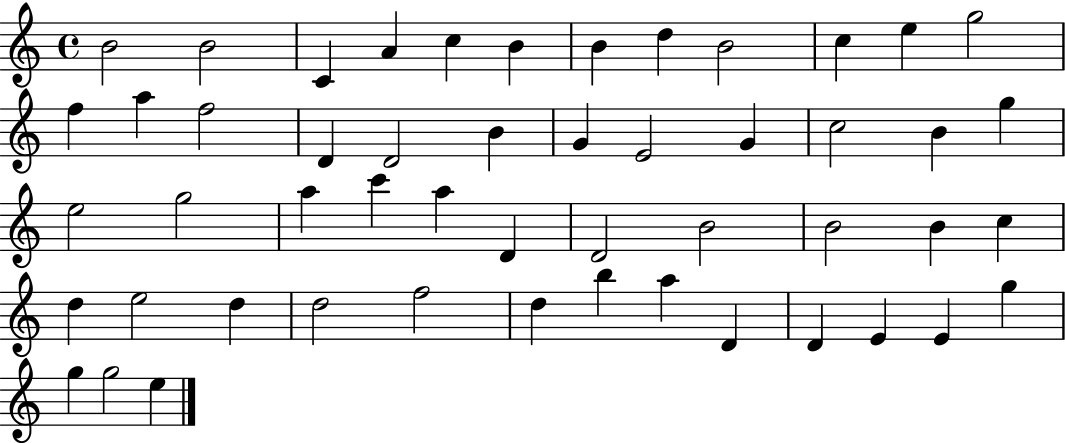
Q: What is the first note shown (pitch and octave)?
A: B4